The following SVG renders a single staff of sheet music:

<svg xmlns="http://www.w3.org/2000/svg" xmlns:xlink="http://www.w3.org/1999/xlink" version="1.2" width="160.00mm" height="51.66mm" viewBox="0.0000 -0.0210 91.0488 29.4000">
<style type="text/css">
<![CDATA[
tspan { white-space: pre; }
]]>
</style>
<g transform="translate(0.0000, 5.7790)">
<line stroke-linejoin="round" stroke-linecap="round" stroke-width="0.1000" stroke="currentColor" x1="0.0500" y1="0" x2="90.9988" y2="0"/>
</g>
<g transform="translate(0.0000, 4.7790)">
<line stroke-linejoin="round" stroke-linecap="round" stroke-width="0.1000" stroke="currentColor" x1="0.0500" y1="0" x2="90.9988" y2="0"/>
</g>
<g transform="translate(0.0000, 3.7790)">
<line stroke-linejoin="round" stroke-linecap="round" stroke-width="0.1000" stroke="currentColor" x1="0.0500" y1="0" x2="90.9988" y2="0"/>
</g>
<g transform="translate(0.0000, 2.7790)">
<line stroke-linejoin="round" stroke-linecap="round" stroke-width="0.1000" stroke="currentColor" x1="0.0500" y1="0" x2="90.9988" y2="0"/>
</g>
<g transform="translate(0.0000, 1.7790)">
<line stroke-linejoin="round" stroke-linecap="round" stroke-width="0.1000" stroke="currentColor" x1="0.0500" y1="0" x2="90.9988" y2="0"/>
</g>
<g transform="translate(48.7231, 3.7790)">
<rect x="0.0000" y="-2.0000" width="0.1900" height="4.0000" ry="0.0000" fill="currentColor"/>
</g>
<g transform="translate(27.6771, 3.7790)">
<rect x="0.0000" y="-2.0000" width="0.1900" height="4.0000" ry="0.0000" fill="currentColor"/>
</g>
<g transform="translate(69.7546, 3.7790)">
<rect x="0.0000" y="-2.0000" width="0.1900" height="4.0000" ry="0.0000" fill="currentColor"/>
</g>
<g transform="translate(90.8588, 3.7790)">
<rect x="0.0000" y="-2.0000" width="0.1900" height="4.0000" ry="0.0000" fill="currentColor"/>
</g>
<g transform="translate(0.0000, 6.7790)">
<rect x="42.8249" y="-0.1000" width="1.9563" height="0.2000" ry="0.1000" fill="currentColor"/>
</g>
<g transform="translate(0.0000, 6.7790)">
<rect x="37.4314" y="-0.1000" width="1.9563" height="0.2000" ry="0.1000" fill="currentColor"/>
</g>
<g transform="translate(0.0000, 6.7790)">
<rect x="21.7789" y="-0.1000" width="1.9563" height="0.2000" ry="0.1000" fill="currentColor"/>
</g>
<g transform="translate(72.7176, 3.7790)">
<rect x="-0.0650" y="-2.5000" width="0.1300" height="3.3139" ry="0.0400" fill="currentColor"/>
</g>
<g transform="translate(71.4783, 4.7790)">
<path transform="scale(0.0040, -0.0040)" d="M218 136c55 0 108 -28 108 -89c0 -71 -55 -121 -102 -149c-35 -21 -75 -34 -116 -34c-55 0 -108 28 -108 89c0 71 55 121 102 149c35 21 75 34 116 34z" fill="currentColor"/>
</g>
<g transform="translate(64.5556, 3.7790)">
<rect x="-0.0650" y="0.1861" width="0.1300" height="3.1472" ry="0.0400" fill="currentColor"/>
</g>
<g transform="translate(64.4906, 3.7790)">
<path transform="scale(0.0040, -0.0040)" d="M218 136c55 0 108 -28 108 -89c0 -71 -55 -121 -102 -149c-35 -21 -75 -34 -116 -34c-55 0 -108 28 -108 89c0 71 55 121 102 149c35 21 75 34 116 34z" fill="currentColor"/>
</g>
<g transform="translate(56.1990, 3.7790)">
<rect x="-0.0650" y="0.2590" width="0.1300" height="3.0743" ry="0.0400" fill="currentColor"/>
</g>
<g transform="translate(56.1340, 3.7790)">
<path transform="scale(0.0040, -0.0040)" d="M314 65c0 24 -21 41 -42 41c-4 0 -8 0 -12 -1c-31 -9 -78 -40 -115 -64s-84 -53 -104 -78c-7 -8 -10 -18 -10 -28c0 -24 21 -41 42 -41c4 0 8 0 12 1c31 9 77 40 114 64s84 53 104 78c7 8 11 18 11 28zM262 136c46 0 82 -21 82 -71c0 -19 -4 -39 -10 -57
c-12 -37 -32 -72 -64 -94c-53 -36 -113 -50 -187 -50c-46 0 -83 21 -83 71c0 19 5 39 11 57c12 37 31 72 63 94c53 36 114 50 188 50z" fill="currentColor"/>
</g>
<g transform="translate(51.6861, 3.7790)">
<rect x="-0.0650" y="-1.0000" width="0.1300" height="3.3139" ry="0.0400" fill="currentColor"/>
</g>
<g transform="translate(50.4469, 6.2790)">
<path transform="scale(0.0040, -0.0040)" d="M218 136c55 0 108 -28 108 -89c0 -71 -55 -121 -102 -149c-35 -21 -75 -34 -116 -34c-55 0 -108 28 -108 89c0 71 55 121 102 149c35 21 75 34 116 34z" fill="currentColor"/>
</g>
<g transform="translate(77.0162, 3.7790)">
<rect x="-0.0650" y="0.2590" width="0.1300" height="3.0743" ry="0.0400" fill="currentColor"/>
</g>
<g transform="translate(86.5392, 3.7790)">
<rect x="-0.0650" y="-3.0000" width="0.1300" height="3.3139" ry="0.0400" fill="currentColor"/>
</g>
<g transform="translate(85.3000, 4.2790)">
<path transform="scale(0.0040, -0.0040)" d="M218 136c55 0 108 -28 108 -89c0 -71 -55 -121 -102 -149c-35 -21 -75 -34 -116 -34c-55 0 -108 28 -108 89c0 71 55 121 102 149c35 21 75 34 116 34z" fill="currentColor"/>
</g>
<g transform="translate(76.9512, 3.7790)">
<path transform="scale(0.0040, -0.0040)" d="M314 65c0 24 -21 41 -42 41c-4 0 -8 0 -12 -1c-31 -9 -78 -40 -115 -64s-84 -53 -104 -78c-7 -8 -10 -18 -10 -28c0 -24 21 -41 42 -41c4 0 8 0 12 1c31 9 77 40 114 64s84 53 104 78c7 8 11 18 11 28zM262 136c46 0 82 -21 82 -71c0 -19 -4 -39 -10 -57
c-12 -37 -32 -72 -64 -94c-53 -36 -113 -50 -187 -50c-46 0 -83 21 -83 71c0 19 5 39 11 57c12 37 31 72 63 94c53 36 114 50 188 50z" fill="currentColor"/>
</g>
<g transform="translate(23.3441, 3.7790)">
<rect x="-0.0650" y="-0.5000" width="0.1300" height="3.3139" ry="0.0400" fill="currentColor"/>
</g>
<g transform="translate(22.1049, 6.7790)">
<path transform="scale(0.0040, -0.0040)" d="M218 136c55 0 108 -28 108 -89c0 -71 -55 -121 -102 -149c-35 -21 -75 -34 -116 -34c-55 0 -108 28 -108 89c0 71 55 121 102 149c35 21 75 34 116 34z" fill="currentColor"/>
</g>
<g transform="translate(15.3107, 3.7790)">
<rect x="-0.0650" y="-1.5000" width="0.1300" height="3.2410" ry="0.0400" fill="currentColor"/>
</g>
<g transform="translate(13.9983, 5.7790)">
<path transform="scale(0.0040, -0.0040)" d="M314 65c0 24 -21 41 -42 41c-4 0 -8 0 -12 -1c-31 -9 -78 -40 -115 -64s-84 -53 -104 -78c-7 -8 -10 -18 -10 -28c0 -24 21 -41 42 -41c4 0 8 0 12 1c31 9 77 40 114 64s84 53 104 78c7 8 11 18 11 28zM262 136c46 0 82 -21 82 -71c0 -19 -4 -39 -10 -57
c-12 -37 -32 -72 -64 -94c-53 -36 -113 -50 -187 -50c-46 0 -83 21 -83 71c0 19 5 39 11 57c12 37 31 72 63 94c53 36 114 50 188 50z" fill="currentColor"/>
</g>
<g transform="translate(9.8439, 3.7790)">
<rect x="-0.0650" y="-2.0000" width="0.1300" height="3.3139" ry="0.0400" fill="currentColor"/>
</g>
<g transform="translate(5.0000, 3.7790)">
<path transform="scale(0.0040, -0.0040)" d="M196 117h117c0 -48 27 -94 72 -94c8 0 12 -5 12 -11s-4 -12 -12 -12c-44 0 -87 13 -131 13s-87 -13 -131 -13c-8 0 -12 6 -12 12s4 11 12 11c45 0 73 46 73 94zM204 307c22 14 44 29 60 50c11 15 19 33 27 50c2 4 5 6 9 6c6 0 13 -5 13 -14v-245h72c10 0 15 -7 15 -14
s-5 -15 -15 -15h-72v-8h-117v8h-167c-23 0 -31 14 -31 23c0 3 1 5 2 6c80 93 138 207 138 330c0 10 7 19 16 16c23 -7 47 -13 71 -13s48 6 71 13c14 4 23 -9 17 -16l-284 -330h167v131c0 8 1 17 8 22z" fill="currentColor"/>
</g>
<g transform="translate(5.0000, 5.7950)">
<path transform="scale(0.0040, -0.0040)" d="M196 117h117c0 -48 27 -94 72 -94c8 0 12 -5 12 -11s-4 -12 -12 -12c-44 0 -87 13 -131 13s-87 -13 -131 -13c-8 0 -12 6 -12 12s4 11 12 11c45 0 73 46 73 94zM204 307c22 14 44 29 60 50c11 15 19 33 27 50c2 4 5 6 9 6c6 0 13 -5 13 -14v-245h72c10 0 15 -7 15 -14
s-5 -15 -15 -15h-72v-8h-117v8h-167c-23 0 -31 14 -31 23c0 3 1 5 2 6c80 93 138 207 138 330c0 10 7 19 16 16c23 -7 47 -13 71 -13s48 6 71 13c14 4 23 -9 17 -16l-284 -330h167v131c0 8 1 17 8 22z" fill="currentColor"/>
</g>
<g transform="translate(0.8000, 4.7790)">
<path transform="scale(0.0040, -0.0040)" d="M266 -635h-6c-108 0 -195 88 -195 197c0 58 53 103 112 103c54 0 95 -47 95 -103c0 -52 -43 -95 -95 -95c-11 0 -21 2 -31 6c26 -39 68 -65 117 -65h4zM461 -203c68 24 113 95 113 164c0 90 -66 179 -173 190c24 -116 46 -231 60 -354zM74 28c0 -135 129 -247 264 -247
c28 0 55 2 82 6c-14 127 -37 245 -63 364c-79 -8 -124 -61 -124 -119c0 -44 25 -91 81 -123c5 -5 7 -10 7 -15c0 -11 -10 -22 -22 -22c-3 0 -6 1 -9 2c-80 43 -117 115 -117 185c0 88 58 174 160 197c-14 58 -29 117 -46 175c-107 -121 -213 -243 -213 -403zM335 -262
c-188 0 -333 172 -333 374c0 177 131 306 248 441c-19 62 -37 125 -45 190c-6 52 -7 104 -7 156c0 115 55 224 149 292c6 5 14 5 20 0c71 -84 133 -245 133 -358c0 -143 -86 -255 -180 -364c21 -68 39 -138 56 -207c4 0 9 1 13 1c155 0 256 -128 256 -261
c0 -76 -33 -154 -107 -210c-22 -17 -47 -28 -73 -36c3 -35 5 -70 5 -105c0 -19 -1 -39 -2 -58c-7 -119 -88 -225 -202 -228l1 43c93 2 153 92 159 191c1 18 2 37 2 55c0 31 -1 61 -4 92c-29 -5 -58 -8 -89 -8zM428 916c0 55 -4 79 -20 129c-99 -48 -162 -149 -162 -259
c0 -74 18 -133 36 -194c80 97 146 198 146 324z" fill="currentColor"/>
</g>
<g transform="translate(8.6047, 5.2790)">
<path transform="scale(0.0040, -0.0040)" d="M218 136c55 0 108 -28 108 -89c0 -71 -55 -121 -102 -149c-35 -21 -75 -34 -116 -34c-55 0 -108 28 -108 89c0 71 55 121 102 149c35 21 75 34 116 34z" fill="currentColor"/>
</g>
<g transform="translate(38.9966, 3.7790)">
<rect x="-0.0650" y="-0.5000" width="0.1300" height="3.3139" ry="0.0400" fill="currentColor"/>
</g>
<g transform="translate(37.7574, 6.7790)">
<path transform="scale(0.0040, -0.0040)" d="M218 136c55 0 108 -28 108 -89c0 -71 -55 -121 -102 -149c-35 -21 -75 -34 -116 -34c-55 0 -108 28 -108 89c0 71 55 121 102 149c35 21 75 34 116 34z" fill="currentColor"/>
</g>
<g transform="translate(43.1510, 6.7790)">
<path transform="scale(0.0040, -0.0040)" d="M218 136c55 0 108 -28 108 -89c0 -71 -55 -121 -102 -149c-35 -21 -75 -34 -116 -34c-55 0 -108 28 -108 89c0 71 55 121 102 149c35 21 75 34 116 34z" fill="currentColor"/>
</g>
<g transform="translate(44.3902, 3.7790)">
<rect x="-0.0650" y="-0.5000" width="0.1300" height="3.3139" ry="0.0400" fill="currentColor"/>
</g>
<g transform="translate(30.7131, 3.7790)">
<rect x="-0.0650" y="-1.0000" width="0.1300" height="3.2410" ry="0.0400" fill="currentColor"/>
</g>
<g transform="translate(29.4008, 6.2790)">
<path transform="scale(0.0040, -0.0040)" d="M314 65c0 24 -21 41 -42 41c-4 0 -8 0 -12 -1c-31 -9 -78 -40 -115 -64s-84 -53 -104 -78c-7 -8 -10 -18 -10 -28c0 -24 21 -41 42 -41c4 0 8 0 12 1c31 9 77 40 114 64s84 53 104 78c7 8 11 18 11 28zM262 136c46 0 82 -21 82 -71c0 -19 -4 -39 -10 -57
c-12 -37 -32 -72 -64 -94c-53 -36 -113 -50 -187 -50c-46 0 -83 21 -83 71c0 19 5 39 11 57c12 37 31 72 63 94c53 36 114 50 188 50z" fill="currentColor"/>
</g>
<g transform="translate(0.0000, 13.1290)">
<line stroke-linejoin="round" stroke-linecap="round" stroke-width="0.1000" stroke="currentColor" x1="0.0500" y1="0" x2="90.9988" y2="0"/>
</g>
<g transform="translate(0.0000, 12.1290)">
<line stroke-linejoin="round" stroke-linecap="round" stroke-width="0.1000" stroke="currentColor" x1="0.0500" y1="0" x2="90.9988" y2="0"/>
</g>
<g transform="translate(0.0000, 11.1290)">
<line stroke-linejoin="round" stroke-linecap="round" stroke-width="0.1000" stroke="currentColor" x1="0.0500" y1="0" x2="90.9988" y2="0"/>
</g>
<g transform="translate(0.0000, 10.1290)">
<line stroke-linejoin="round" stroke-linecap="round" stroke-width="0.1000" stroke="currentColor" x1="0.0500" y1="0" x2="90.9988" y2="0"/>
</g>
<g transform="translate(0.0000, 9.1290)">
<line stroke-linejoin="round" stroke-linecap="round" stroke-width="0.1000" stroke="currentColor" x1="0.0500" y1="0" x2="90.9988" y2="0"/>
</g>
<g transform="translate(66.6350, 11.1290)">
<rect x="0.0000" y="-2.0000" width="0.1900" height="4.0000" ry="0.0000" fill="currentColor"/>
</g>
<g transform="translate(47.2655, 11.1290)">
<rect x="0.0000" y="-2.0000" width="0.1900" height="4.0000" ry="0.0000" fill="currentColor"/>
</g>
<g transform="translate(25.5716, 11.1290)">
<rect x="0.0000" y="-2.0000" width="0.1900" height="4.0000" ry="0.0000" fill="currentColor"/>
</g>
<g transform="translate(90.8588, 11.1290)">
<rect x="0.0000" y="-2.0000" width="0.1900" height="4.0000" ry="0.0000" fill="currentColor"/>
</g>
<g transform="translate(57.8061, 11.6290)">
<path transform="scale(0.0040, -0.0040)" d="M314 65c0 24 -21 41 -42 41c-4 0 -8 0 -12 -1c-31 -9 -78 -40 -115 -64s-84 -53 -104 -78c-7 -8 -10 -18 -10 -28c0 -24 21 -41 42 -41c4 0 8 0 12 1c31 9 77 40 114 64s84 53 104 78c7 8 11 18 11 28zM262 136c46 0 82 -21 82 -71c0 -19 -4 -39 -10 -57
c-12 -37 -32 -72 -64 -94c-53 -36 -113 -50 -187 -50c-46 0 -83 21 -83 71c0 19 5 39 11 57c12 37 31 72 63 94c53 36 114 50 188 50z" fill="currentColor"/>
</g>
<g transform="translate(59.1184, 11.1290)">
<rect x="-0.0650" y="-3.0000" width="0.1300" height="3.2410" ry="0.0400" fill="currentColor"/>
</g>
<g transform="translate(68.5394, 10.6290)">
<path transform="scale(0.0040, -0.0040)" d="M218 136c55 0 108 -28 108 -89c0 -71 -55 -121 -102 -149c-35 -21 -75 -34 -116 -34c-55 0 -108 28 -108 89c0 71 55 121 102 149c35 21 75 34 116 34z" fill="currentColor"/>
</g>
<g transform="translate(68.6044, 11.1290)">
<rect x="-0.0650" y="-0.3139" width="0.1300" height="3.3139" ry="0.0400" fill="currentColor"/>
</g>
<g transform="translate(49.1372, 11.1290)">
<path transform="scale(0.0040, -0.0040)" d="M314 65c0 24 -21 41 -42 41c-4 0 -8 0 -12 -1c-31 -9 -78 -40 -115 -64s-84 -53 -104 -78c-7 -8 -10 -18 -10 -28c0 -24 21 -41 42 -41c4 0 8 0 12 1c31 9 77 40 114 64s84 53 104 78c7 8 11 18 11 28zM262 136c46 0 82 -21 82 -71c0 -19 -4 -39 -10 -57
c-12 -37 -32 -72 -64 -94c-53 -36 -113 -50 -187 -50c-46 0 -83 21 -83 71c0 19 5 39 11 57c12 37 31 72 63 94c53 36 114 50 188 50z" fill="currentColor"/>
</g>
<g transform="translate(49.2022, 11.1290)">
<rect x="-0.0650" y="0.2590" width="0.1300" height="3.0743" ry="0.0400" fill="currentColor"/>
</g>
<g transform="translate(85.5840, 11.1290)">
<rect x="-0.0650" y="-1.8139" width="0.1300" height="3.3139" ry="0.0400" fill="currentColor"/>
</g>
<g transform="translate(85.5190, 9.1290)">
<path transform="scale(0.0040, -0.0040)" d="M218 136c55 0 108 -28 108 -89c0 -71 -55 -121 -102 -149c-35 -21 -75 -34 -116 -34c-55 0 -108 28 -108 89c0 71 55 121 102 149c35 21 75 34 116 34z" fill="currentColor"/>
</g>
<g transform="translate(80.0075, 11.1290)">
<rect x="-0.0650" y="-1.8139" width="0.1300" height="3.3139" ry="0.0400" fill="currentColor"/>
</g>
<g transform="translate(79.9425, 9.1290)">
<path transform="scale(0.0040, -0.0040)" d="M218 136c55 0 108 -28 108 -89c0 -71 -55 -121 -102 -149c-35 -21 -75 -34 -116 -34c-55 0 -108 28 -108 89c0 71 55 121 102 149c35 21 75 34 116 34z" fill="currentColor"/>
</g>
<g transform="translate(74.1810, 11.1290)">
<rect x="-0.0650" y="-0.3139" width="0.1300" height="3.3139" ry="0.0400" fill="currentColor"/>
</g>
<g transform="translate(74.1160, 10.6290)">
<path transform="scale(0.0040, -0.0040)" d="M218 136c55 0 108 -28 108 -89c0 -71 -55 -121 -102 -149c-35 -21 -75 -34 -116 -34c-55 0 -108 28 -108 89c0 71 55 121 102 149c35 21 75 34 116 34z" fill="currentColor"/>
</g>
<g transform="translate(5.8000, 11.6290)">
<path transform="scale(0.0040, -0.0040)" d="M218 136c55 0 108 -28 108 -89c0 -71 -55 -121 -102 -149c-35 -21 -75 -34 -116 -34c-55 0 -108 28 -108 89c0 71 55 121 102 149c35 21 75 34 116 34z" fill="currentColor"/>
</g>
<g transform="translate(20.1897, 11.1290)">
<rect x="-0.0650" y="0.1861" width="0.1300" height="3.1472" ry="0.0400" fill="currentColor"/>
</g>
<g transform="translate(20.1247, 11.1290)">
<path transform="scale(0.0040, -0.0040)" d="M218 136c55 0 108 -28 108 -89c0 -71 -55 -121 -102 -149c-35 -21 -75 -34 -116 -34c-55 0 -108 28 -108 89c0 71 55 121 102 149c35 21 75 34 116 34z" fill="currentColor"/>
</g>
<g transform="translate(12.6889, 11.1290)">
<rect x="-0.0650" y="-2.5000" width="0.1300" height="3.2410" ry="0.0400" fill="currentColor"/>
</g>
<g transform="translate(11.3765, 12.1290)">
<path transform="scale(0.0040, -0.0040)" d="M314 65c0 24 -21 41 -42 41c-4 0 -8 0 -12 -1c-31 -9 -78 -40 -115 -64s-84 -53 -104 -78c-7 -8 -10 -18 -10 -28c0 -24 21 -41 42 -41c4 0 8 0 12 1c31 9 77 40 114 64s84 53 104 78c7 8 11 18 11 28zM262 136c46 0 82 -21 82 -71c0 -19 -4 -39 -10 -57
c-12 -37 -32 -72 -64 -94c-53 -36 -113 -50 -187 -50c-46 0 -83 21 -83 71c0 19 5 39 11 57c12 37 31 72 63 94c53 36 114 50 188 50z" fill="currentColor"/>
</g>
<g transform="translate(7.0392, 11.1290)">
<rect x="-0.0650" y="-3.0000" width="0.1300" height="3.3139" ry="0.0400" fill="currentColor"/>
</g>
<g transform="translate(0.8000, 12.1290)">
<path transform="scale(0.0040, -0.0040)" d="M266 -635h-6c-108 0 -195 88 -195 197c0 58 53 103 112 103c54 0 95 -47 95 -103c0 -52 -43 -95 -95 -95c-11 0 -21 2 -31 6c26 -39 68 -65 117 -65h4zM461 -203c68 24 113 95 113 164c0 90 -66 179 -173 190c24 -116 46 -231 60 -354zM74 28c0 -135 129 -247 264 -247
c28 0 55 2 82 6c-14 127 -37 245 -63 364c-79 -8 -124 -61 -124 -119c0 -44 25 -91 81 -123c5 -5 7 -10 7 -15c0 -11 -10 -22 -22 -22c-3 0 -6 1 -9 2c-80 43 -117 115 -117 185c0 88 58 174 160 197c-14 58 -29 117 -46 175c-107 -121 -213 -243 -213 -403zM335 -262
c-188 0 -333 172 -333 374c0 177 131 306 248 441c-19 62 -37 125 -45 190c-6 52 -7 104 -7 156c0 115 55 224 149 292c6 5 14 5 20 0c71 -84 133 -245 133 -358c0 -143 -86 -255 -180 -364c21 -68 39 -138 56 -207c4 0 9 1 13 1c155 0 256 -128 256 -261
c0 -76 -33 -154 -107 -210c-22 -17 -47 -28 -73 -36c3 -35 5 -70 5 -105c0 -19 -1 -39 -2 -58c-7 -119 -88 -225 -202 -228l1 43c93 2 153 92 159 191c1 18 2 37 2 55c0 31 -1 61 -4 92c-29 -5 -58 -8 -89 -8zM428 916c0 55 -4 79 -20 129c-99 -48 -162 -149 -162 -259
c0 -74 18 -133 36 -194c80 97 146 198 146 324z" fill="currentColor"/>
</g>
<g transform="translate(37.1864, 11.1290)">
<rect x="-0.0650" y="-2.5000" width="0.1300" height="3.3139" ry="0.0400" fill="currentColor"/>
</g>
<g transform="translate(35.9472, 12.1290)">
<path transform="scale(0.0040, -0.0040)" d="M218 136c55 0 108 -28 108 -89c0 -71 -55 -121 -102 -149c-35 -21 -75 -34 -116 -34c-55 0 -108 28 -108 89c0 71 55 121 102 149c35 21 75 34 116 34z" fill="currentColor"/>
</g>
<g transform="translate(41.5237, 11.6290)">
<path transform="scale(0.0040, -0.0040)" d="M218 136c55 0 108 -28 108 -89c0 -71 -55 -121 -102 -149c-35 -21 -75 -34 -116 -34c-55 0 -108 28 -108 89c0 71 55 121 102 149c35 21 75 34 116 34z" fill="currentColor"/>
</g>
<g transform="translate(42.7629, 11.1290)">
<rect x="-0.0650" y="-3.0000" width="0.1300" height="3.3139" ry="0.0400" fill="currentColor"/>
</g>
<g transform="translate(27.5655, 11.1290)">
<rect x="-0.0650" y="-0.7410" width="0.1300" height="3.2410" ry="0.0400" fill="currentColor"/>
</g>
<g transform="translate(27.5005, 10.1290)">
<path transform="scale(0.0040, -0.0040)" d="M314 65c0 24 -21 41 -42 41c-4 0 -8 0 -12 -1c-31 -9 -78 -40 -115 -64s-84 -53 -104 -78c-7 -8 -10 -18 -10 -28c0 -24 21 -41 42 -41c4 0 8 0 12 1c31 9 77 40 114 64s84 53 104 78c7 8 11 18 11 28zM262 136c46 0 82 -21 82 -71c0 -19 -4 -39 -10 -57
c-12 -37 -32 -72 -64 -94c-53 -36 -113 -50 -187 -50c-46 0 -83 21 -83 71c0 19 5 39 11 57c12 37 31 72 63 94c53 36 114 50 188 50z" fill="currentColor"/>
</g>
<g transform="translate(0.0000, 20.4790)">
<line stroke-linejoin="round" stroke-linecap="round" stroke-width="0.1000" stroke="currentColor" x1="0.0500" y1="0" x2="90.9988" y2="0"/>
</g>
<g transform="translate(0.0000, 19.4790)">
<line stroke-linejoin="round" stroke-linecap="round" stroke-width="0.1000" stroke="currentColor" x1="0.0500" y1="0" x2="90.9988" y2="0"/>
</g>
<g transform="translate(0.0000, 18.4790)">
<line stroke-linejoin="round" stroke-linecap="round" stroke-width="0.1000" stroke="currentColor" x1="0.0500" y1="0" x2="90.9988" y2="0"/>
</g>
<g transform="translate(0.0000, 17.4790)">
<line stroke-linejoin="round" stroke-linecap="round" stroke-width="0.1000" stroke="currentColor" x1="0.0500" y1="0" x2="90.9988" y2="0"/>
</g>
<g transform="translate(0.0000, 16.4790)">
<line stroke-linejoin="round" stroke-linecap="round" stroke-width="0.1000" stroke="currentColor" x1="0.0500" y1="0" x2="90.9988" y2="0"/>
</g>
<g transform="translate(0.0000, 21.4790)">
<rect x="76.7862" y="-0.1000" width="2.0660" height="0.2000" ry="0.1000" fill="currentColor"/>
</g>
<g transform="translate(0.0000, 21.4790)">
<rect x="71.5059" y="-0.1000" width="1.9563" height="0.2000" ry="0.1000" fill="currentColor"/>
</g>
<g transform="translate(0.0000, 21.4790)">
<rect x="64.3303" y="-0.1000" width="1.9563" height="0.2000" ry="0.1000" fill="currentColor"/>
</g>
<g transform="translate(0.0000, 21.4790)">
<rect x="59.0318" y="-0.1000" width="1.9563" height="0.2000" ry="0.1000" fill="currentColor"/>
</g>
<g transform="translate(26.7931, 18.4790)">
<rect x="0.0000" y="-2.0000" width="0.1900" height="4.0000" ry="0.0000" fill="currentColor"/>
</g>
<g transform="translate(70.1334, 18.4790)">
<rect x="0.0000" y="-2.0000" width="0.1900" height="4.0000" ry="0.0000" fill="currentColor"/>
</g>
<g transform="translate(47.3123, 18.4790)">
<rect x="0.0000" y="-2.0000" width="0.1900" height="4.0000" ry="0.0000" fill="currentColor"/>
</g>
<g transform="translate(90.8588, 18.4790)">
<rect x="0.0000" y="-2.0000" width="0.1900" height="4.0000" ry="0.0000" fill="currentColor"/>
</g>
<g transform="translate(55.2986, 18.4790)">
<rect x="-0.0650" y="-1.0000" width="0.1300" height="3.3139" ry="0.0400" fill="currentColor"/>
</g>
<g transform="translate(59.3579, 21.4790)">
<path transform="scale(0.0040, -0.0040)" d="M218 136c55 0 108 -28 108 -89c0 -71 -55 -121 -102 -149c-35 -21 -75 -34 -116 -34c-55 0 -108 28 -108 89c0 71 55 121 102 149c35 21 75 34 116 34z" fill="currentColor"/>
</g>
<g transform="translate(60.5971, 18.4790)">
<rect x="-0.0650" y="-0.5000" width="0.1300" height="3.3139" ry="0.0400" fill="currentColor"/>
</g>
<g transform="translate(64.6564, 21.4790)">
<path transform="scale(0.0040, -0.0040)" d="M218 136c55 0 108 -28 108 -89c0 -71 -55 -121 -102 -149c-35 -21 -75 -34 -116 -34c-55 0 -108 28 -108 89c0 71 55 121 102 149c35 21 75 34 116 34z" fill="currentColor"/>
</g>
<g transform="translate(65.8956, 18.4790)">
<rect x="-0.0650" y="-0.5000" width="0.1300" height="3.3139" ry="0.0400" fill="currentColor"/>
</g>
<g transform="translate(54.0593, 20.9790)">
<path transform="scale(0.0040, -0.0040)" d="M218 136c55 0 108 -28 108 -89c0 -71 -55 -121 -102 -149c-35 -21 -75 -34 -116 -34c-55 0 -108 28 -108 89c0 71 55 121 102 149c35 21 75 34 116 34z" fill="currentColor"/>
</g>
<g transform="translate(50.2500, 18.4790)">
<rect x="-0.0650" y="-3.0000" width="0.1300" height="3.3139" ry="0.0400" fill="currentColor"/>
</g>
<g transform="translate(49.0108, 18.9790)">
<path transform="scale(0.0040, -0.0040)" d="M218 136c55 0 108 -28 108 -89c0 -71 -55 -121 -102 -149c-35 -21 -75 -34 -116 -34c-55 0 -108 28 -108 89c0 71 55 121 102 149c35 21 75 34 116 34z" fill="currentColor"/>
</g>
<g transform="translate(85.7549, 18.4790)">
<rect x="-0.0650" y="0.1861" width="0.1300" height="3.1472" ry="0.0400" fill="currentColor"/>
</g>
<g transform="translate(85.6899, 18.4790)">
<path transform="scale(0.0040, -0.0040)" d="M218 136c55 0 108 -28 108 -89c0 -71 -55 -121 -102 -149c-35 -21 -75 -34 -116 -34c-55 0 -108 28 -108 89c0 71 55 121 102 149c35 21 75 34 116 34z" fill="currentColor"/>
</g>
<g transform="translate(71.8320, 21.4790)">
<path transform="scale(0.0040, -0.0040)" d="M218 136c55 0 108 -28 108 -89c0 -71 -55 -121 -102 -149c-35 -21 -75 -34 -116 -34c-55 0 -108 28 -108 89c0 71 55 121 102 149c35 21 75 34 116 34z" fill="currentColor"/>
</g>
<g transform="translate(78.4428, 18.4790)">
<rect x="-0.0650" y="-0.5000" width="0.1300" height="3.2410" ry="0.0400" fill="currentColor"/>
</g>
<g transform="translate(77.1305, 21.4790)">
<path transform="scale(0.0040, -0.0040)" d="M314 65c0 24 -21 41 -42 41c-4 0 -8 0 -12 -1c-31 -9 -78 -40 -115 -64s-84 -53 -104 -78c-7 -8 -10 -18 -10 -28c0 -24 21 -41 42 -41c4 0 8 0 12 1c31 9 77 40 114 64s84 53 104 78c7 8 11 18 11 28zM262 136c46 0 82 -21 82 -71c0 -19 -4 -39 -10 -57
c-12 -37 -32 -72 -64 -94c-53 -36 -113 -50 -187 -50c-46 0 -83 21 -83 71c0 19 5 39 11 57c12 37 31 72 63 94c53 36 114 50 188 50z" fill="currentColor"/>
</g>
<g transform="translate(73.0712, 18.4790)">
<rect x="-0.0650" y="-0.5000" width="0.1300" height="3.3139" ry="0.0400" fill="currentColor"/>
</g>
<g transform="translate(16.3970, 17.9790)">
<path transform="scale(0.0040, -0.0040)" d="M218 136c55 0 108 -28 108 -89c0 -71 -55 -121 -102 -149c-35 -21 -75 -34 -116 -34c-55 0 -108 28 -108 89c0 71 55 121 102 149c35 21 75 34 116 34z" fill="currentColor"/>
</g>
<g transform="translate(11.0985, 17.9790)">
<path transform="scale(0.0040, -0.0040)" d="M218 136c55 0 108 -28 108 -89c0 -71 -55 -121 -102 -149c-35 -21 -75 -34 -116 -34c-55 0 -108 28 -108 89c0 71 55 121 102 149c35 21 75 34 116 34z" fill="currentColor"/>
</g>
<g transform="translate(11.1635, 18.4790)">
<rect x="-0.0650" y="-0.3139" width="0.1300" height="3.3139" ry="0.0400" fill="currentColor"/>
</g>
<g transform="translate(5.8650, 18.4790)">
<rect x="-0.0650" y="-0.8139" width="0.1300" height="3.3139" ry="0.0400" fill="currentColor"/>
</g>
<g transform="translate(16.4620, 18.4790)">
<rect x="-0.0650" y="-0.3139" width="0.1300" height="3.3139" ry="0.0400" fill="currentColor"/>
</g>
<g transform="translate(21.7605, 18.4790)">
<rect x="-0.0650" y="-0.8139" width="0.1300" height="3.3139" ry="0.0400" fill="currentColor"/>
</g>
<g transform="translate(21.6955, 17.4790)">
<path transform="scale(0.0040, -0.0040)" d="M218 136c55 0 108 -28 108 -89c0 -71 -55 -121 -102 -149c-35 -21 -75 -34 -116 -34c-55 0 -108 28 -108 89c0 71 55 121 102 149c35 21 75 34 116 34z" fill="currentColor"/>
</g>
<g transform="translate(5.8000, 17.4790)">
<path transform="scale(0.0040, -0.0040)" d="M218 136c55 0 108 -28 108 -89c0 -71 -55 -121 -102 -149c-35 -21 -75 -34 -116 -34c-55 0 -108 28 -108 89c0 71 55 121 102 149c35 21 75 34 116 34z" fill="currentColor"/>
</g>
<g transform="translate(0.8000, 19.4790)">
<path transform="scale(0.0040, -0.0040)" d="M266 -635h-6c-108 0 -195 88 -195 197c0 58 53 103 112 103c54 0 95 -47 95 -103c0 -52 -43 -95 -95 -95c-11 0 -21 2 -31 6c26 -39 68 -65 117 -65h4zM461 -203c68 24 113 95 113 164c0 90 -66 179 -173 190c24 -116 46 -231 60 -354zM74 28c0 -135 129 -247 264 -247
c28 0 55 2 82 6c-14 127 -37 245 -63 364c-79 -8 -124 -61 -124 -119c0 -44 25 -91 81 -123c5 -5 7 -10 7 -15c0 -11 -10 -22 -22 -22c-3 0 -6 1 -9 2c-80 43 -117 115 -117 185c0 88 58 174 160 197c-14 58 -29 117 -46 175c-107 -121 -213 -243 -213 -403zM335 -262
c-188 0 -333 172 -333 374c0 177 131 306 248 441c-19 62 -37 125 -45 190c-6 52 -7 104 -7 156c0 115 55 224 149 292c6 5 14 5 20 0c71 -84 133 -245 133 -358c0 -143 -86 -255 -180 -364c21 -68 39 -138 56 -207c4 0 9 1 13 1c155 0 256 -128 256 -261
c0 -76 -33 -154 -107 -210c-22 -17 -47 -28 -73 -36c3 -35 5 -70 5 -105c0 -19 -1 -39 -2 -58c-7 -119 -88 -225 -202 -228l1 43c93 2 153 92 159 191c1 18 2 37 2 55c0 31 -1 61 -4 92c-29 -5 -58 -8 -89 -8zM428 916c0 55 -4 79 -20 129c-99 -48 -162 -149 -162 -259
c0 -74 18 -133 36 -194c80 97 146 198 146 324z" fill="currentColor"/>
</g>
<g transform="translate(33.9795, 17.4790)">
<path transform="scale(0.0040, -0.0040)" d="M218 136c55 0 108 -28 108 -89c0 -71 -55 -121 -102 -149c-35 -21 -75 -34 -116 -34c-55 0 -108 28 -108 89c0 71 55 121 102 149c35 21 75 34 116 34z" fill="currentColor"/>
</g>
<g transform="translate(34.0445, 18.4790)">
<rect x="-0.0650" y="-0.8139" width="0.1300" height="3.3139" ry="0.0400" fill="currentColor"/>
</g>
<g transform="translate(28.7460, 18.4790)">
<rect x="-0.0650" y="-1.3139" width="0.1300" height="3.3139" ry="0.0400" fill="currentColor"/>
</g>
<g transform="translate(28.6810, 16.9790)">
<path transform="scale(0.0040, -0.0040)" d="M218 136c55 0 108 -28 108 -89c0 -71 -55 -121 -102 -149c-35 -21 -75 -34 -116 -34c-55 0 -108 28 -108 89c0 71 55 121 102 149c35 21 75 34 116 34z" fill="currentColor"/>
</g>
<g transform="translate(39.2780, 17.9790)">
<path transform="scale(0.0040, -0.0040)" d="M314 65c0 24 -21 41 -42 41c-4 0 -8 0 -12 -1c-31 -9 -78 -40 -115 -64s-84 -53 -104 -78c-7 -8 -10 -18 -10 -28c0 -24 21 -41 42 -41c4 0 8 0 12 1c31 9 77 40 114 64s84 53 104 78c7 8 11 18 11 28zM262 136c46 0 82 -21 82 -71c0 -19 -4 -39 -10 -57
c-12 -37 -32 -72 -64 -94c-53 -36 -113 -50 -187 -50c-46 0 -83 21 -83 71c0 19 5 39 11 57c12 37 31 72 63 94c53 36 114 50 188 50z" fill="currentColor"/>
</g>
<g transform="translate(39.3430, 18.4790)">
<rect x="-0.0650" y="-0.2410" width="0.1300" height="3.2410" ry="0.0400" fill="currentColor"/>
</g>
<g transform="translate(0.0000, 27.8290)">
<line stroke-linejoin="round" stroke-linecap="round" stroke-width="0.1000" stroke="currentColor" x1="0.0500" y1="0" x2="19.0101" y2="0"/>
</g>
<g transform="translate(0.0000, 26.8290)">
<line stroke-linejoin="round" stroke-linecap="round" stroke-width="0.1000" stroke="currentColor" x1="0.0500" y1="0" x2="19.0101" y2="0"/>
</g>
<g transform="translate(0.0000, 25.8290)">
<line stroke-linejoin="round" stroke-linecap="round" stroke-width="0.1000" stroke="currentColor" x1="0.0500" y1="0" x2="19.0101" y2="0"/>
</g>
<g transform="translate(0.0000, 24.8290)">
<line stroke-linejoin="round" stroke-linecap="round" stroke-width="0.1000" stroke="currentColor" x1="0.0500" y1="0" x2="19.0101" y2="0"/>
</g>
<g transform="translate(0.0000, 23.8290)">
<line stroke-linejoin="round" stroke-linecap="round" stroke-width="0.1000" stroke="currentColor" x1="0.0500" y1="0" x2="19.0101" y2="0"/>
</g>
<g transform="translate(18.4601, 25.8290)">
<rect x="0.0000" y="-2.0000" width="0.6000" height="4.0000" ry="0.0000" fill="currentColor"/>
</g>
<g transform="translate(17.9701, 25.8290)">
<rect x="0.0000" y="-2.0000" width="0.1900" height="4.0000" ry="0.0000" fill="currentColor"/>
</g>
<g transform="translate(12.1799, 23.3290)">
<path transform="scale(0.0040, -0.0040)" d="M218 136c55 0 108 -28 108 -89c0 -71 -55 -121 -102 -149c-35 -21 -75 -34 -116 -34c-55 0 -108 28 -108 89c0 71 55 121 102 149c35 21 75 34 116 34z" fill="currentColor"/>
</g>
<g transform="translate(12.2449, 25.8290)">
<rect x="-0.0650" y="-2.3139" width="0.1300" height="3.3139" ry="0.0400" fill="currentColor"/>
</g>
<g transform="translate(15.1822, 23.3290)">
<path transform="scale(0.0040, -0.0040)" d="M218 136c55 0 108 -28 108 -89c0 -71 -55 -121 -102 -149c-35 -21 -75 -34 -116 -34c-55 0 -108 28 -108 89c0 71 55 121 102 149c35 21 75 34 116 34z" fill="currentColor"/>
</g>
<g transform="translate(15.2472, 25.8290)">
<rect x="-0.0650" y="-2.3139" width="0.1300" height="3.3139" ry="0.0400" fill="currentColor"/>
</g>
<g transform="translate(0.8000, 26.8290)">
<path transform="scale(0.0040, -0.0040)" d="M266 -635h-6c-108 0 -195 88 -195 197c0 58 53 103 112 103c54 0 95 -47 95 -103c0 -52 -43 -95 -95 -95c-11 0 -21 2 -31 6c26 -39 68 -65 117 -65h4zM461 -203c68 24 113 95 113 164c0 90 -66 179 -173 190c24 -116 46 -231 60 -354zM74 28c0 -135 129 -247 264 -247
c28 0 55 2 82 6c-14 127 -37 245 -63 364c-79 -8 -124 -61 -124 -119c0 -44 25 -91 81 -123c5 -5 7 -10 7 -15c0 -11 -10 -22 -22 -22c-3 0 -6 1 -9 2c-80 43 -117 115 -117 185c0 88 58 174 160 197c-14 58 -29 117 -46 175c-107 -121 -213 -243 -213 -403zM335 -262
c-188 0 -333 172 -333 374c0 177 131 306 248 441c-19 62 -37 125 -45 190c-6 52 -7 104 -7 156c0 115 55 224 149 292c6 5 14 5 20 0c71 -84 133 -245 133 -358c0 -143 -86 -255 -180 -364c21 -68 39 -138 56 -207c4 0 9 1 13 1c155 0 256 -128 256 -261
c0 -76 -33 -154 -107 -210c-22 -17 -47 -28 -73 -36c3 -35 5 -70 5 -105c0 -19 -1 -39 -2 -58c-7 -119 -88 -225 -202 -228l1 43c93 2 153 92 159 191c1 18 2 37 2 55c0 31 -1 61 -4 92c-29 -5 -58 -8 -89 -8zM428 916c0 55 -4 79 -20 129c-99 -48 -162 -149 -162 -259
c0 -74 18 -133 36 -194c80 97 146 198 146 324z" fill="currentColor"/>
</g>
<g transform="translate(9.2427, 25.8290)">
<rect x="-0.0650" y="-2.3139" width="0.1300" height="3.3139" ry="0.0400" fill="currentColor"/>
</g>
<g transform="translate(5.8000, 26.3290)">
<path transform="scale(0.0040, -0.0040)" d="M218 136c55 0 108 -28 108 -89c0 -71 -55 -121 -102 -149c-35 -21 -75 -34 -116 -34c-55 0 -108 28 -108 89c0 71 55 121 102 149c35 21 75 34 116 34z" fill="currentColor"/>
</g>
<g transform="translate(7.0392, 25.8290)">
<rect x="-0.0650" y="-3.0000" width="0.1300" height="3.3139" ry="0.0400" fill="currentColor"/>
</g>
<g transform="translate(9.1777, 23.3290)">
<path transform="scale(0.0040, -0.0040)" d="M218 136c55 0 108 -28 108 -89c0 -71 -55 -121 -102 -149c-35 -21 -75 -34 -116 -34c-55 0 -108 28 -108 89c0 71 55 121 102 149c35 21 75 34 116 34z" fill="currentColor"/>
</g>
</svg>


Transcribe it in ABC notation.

X:1
T:
M:4/4
L:1/8
K:C
F2 E4 C2 | D4 C2 C2 | D2 B4 B2 | G2 B4 A2 |
A2 G4 B2 | d4 G2 A2 | B4 A4 | c2 c2 f2 f2 |
d2 c2 c2 d2 | e2 d2 c4 | A2 D2 C2 C2 | C2 C4 B2 |
A2 g2 g2 g2 |]